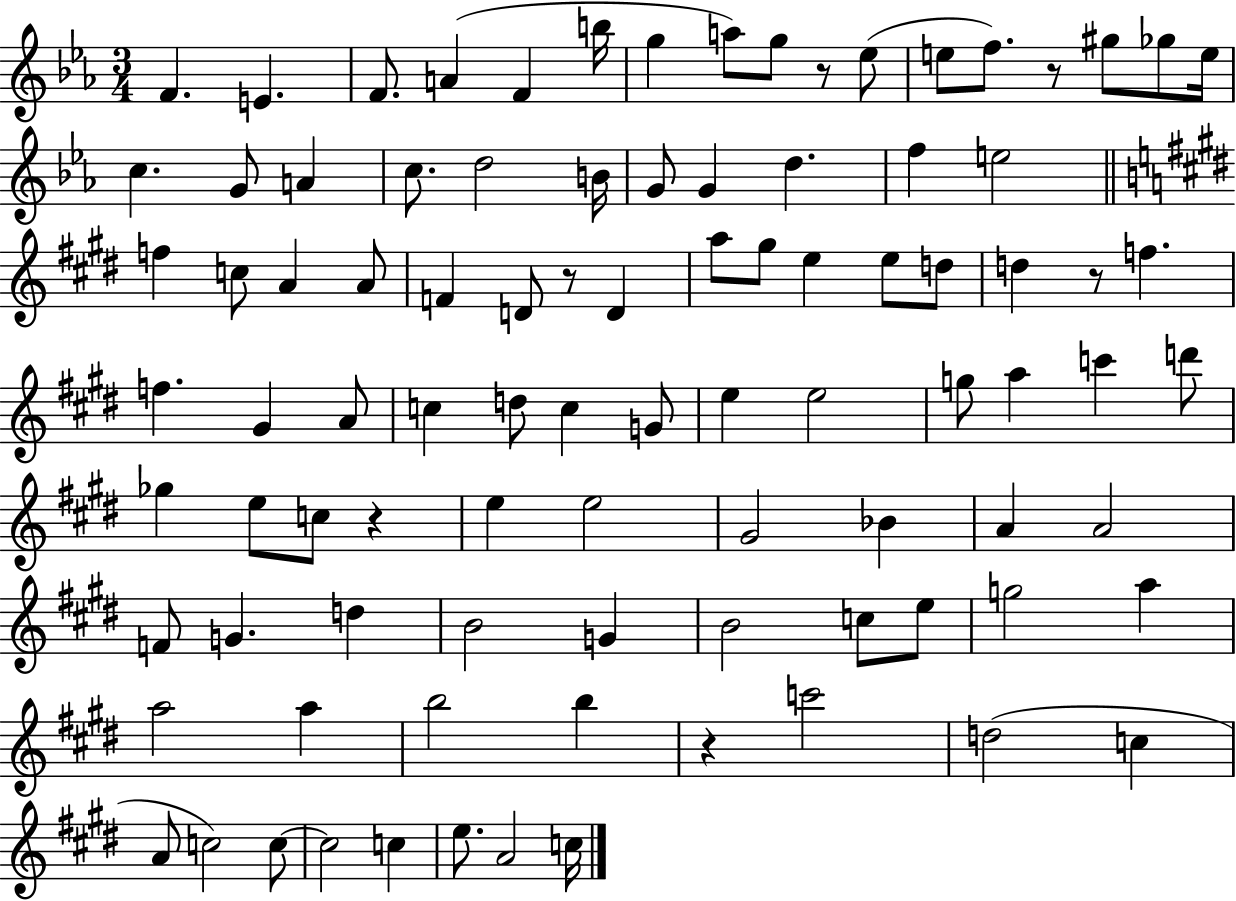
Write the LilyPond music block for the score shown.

{
  \clef treble
  \numericTimeSignature
  \time 3/4
  \key ees \major
  f'4. e'4. | f'8. a'4( f'4 b''16 | g''4 a''8) g''8 r8 ees''8( | e''8 f''8.) r8 gis''8 ges''8 e''16 | \break c''4. g'8 a'4 | c''8. d''2 b'16 | g'8 g'4 d''4. | f''4 e''2 | \break \bar "||" \break \key e \major f''4 c''8 a'4 a'8 | f'4 d'8 r8 d'4 | a''8 gis''8 e''4 e''8 d''8 | d''4 r8 f''4. | \break f''4. gis'4 a'8 | c''4 d''8 c''4 g'8 | e''4 e''2 | g''8 a''4 c'''4 d'''8 | \break ges''4 e''8 c''8 r4 | e''4 e''2 | gis'2 bes'4 | a'4 a'2 | \break f'8 g'4. d''4 | b'2 g'4 | b'2 c''8 e''8 | g''2 a''4 | \break a''2 a''4 | b''2 b''4 | r4 c'''2 | d''2( c''4 | \break a'8 c''2) c''8~ | c''2 c''4 | e''8. a'2 c''16 | \bar "|."
}